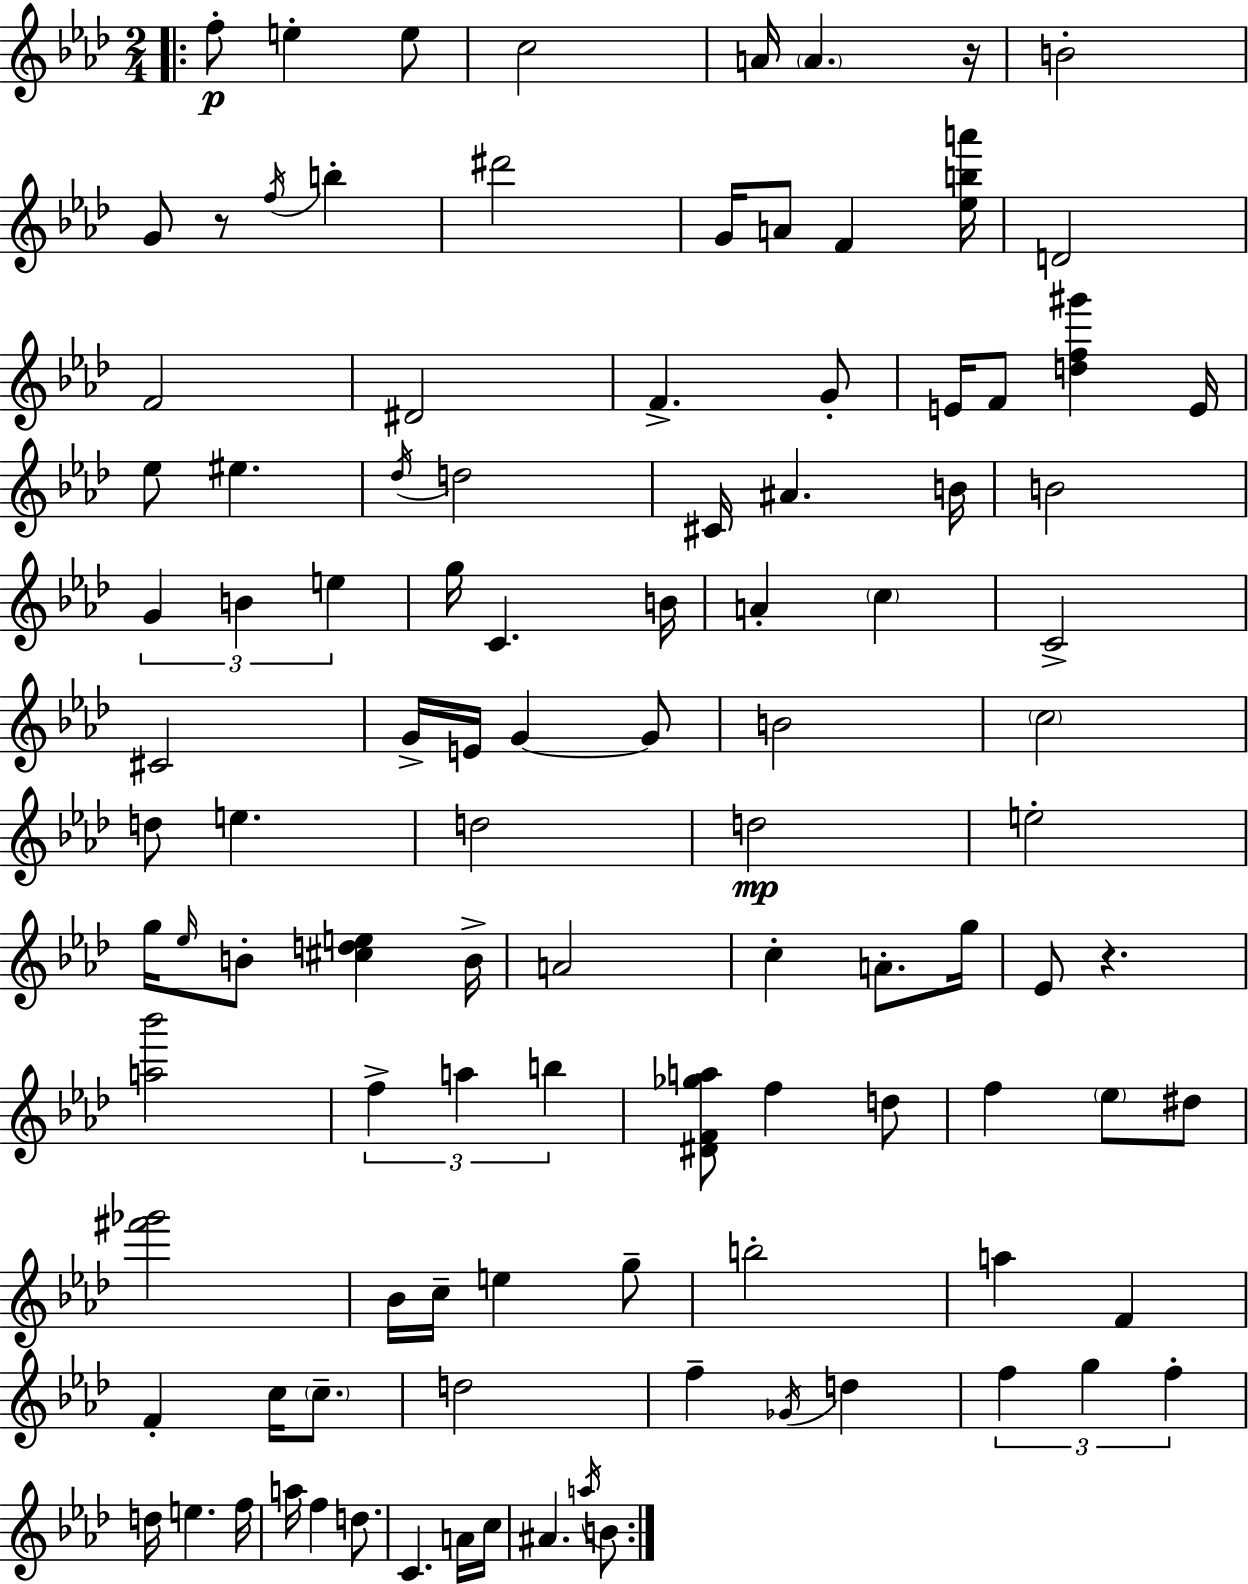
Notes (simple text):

F5/e E5/q E5/e C5/h A4/s A4/q. R/s B4/h G4/e R/e {F5/s} B5/q D#6/h G4/s A4/e F4/q [Eb5,B5,A6]/s D4/h F4/h D#4/h F4/q. G4/e E4/s F4/e [D5,F5,G#6]/q E4/s Eb5/e E#5/q. {Db5/s} D5/h C#4/s A#4/q. B4/s B4/h 3(G4/q B4/q E5/q) G5/s C4/q. B4/s A4/q C5/q C4/h C#4/h G4/s E4/s G4/q G4/e B4/h C5/h D5/e E5/q. D5/h D5/h E5/h G5/s {Eb5/s} B4/e [C#5,D5,E5]/q B4/s A4/h C5/q A4/e. G5/s Eb4/e R/q. [A5,Bb6]/h 3(F5/q A5/q B5/q) [D#4,F4,Gb5,A5]/e F5/q D5/e F5/q Eb5/e D#5/e [F#6,Gb6]/h Bb4/s C5/s E5/q G5/e B5/h A5/q F4/q F4/q C5/s C5/e. D5/h F5/q {Gb4/s} D5/q 3(F5/q G5/q F5/q) D5/s E5/q. F5/s A5/s F5/q D5/e. C4/q. A4/s C5/s A#4/q. {A5/s} B4/e